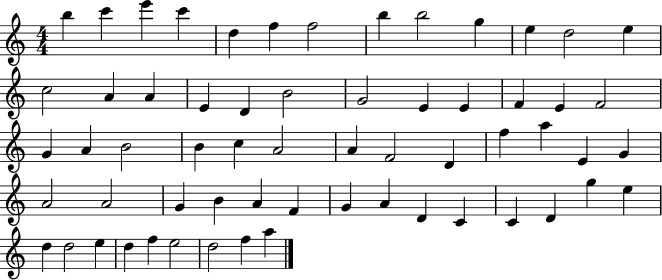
B5/q C6/q E6/q C6/q D5/q F5/q F5/h B5/q B5/h G5/q E5/q D5/h E5/q C5/h A4/q A4/q E4/q D4/q B4/h G4/h E4/q E4/q F4/q E4/q F4/h G4/q A4/q B4/h B4/q C5/q A4/h A4/q F4/h D4/q F5/q A5/q E4/q G4/q A4/h A4/h G4/q B4/q A4/q F4/q G4/q A4/q D4/q C4/q C4/q D4/q G5/q E5/q D5/q D5/h E5/q D5/q F5/q E5/h D5/h F5/q A5/q